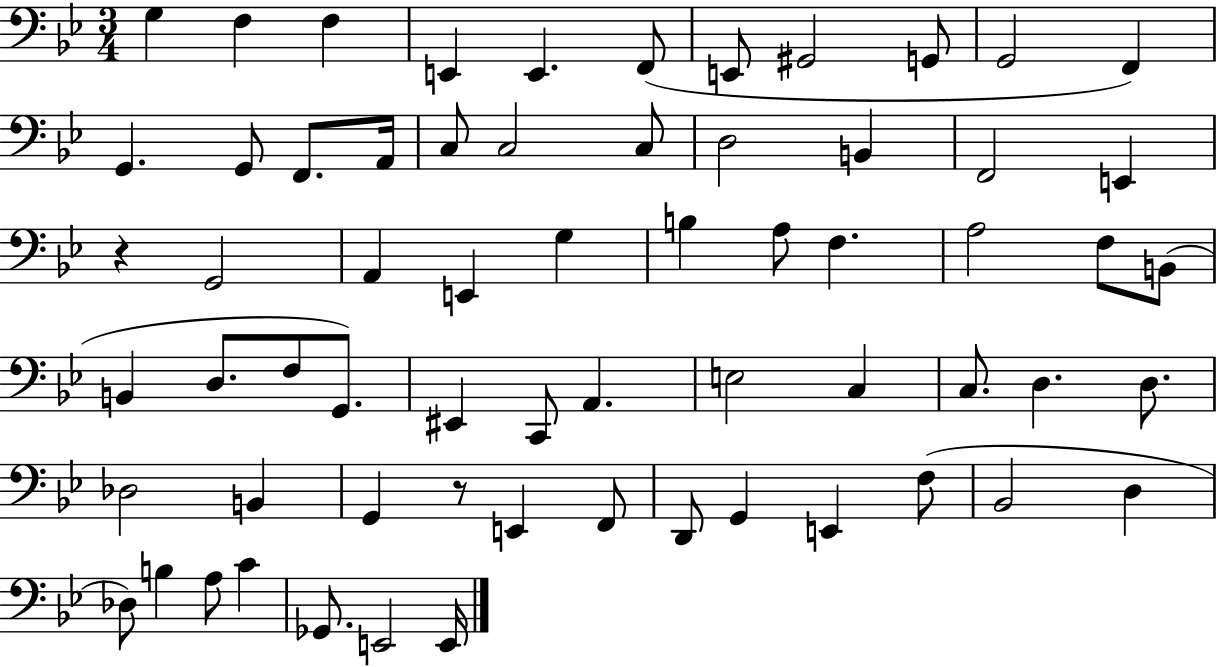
{
  \clef bass
  \numericTimeSignature
  \time 3/4
  \key bes \major
  g4 f4 f4 | e,4 e,4. f,8( | e,8 gis,2 g,8 | g,2 f,4) | \break g,4. g,8 f,8. a,16 | c8 c2 c8 | d2 b,4 | f,2 e,4 | \break r4 g,2 | a,4 e,4 g4 | b4 a8 f4. | a2 f8 b,8( | \break b,4 d8. f8 g,8.) | eis,4 c,8 a,4. | e2 c4 | c8. d4. d8. | \break des2 b,4 | g,4 r8 e,4 f,8 | d,8 g,4 e,4 f8( | bes,2 d4 | \break des8) b4 a8 c'4 | ges,8. e,2 e,16 | \bar "|."
}